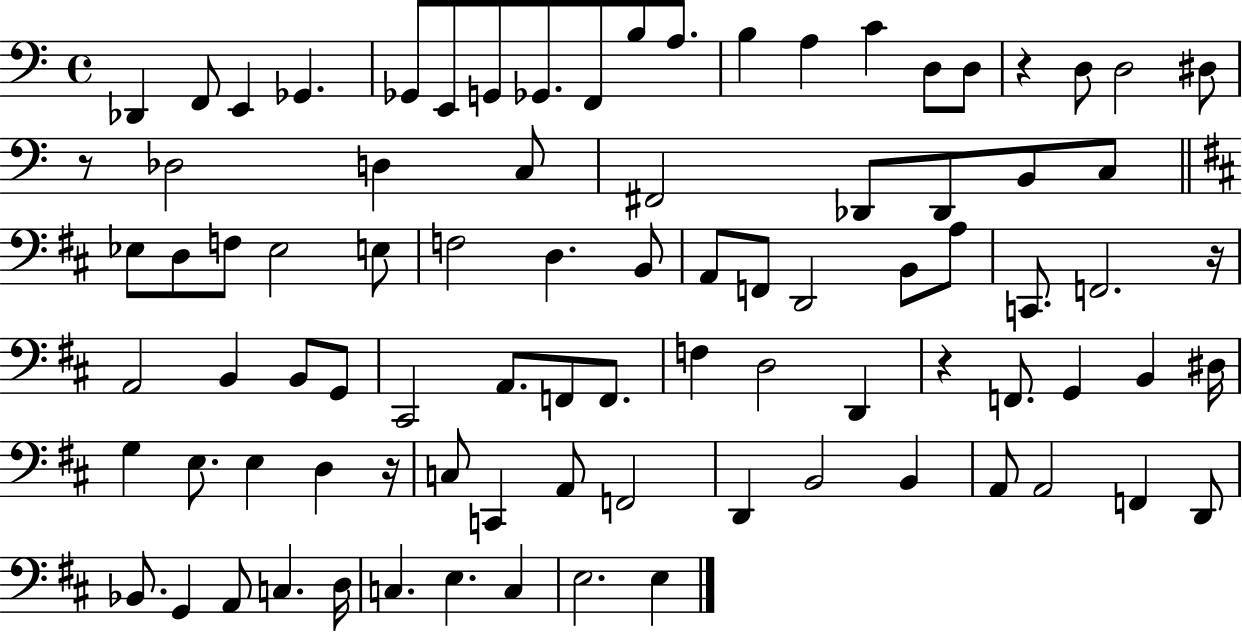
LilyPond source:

{
  \clef bass
  \time 4/4
  \defaultTimeSignature
  \key c \major
  des,4 f,8 e,4 ges,4. | ges,8 e,8 g,8 ges,8. f,8 b8 a8. | b4 a4 c'4 d8 d8 | r4 d8 d2 dis8 | \break r8 des2 d4 c8 | fis,2 des,8 des,8 b,8 c8 | \bar "||" \break \key d \major ees8 d8 f8 ees2 e8 | f2 d4. b,8 | a,8 f,8 d,2 b,8 a8 | c,8. f,2. r16 | \break a,2 b,4 b,8 g,8 | cis,2 a,8. f,8 f,8. | f4 d2 d,4 | r4 f,8. g,4 b,4 dis16 | \break g4 e8. e4 d4 r16 | c8 c,4 a,8 f,2 | d,4 b,2 b,4 | a,8 a,2 f,4 d,8 | \break bes,8. g,4 a,8 c4. d16 | c4. e4. c4 | e2. e4 | \bar "|."
}